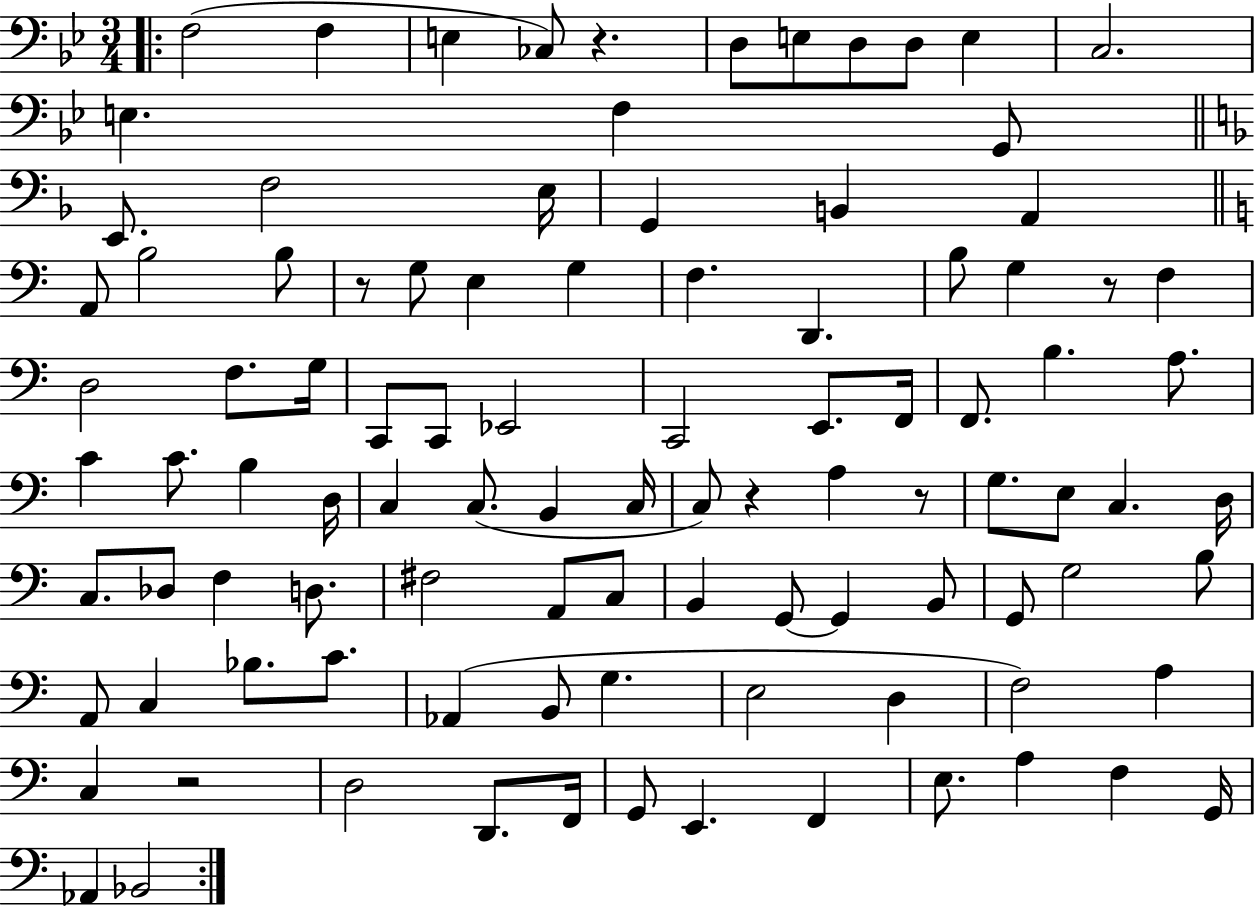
{
  \clef bass
  \numericTimeSignature
  \time 3/4
  \key bes \major
  \repeat volta 2 { \bar ".|:" f2( f4 | e4 ces8) r4. | d8 e8 d8 d8 e4 | c2. | \break e4. f4 g,8 | \bar "||" \break \key f \major e,8. f2 e16 | g,4 b,4 a,4 | \bar "||" \break \key a \minor a,8 b2 b8 | r8 g8 e4 g4 | f4. d,4. | b8 g4 r8 f4 | \break d2 f8. g16 | c,8 c,8 ees,2 | c,2 e,8. f,16 | f,8. b4. a8. | \break c'4 c'8. b4 d16 | c4 c8.( b,4 c16 | c8) r4 a4 r8 | g8. e8 c4. d16 | \break c8. des8 f4 d8. | fis2 a,8 c8 | b,4 g,8~ g,4 b,8 | g,8 g2 b8 | \break a,8 c4 bes8. c'8. | aes,4( b,8 g4. | e2 d4 | f2) a4 | \break c4 r2 | d2 d,8. f,16 | g,8 e,4. f,4 | e8. a4 f4 g,16 | \break aes,4 bes,2 | }
}